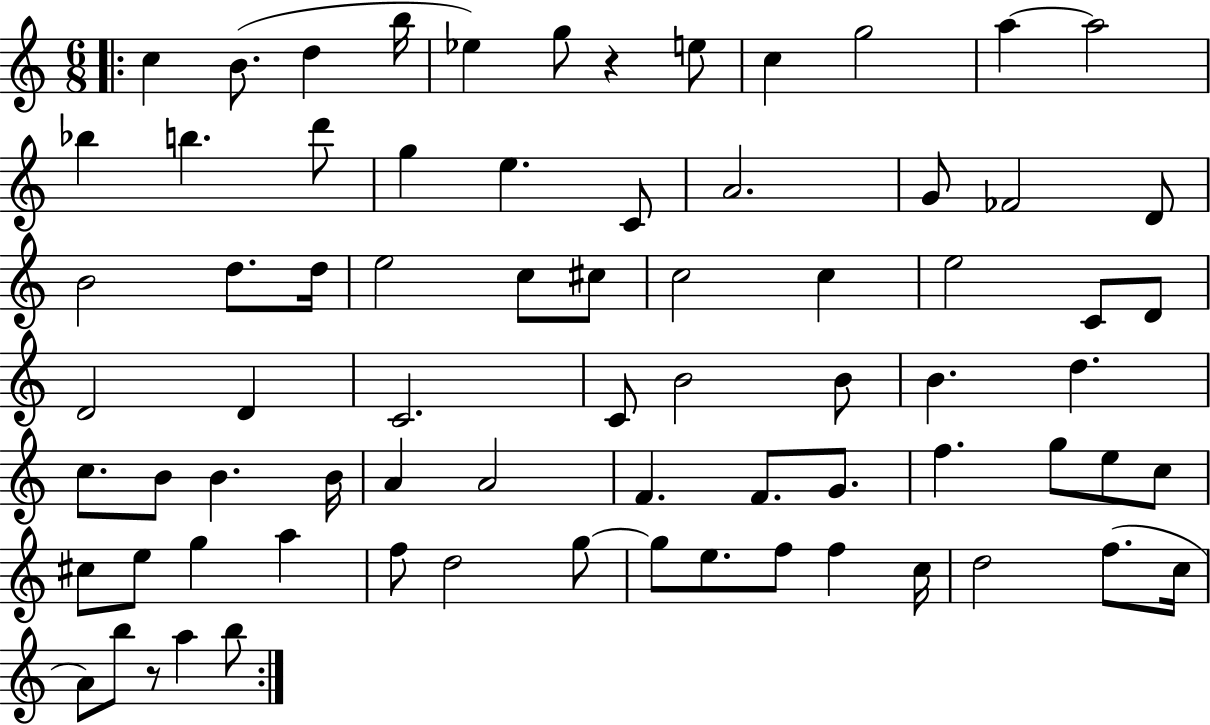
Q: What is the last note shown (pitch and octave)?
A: B5